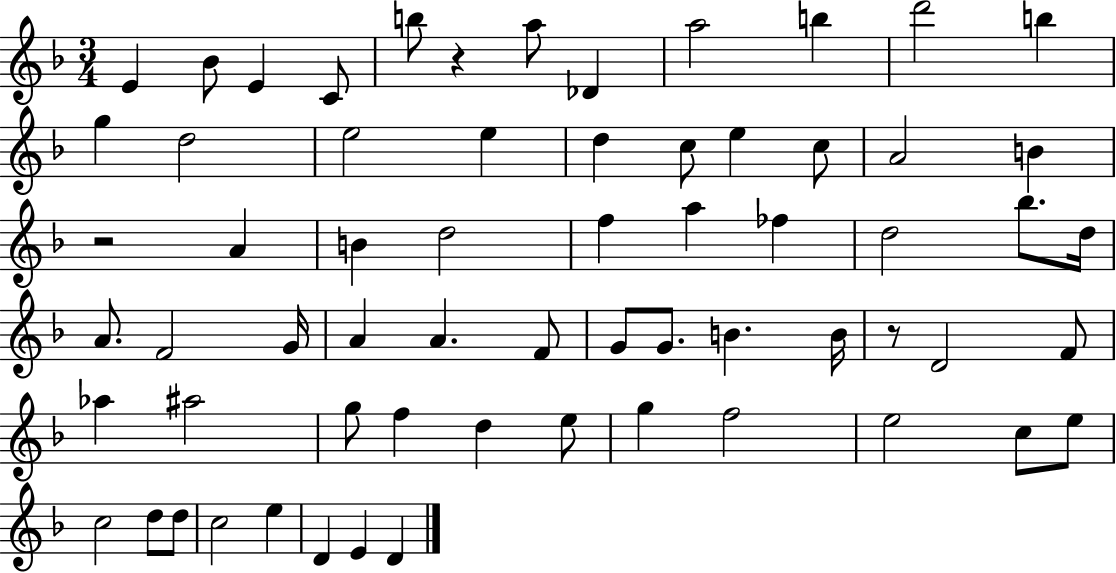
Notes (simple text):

E4/q Bb4/e E4/q C4/e B5/e R/q A5/e Db4/q A5/h B5/q D6/h B5/q G5/q D5/h E5/h E5/q D5/q C5/e E5/q C5/e A4/h B4/q R/h A4/q B4/q D5/h F5/q A5/q Fb5/q D5/h Bb5/e. D5/s A4/e. F4/h G4/s A4/q A4/q. F4/e G4/e G4/e. B4/q. B4/s R/e D4/h F4/e Ab5/q A#5/h G5/e F5/q D5/q E5/e G5/q F5/h E5/h C5/e E5/e C5/h D5/e D5/e C5/h E5/q D4/q E4/q D4/q